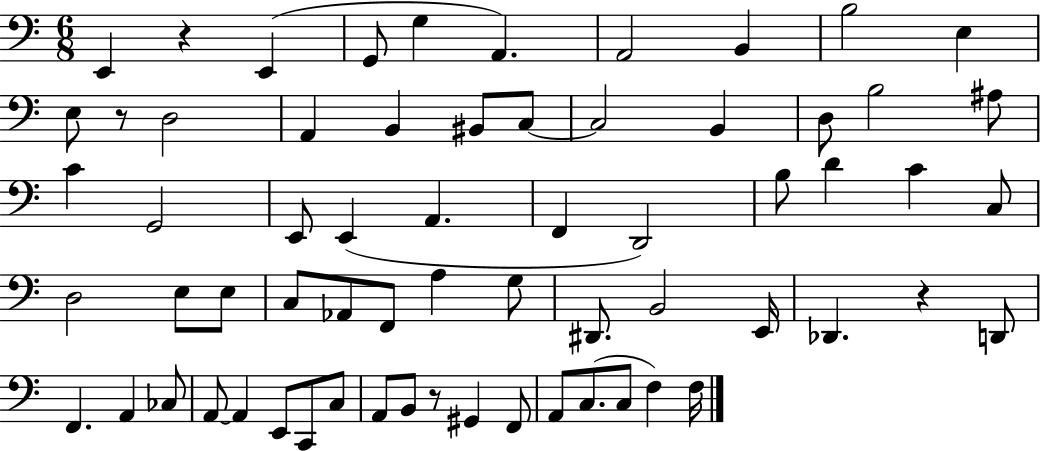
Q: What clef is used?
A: bass